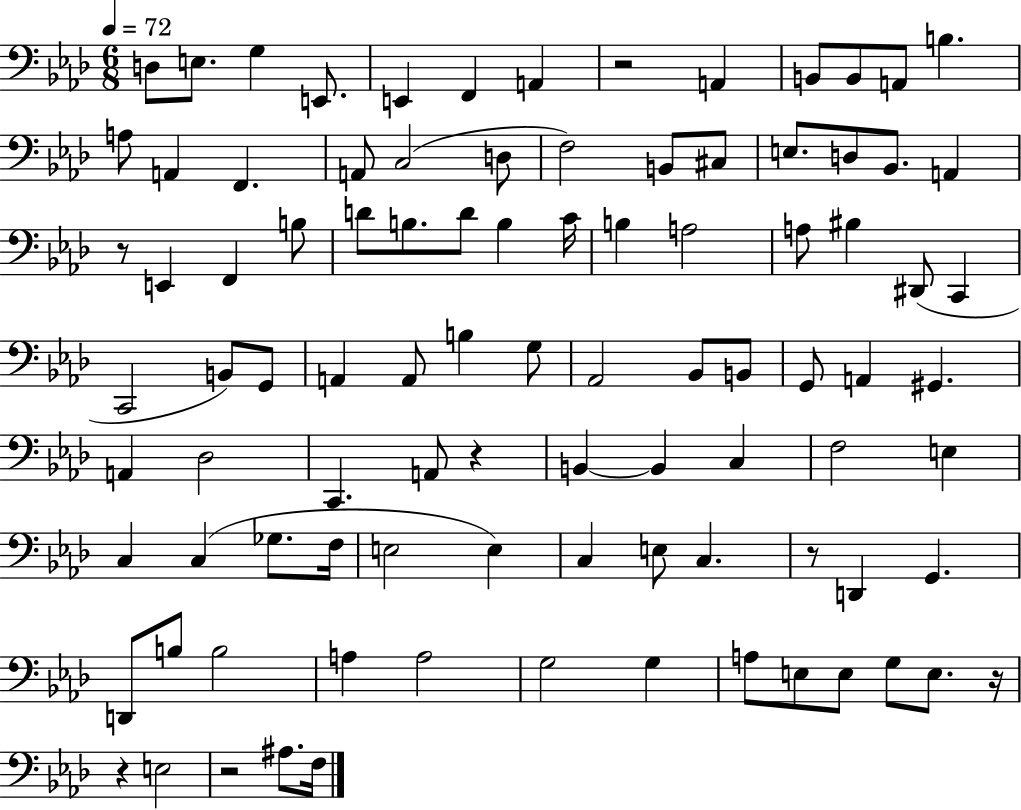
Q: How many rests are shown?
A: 7